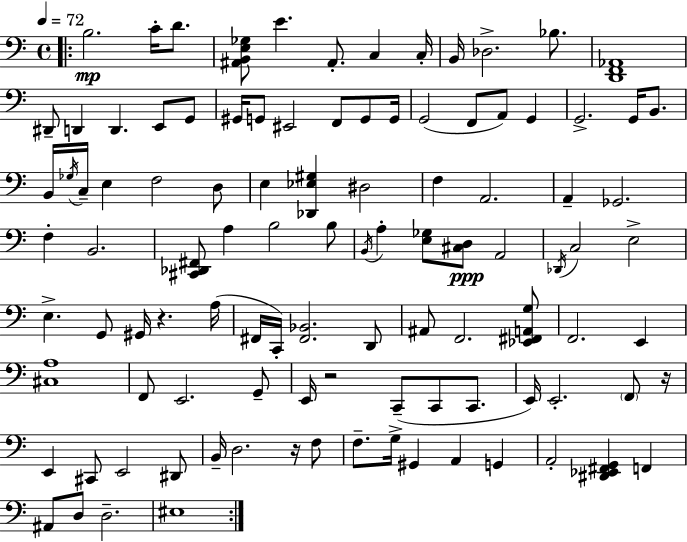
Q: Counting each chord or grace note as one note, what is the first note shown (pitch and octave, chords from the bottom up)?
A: B3